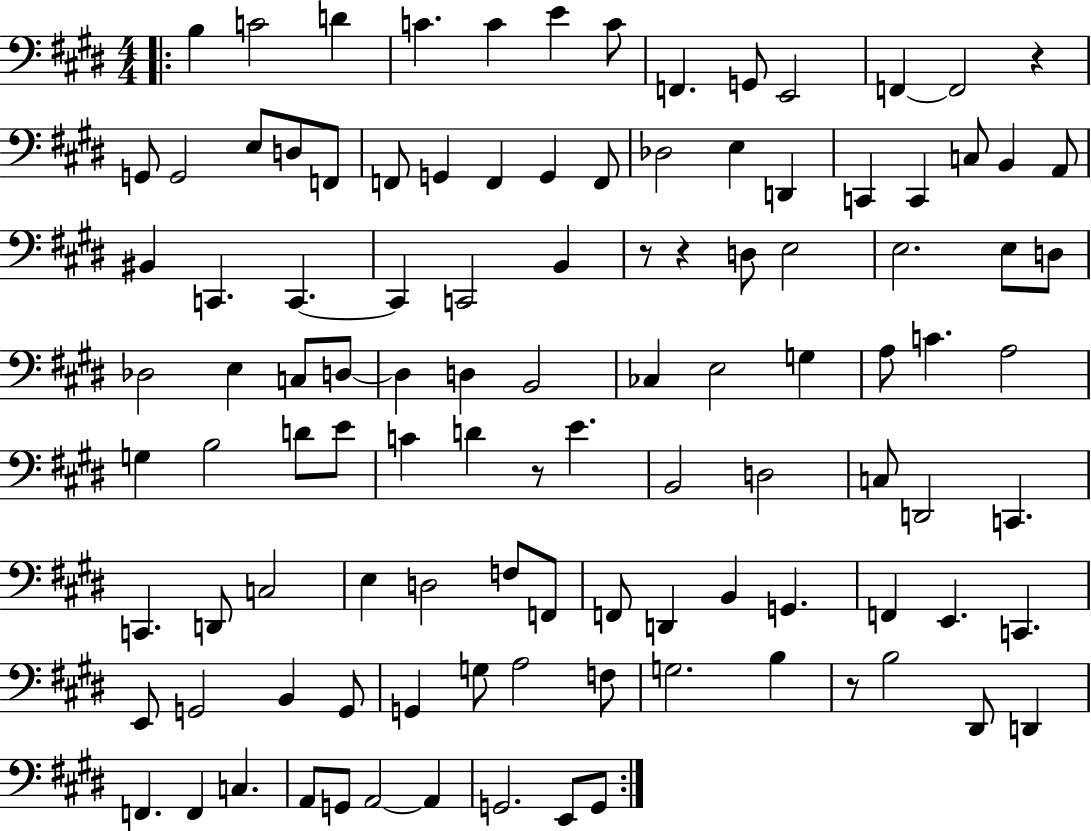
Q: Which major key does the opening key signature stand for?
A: E major